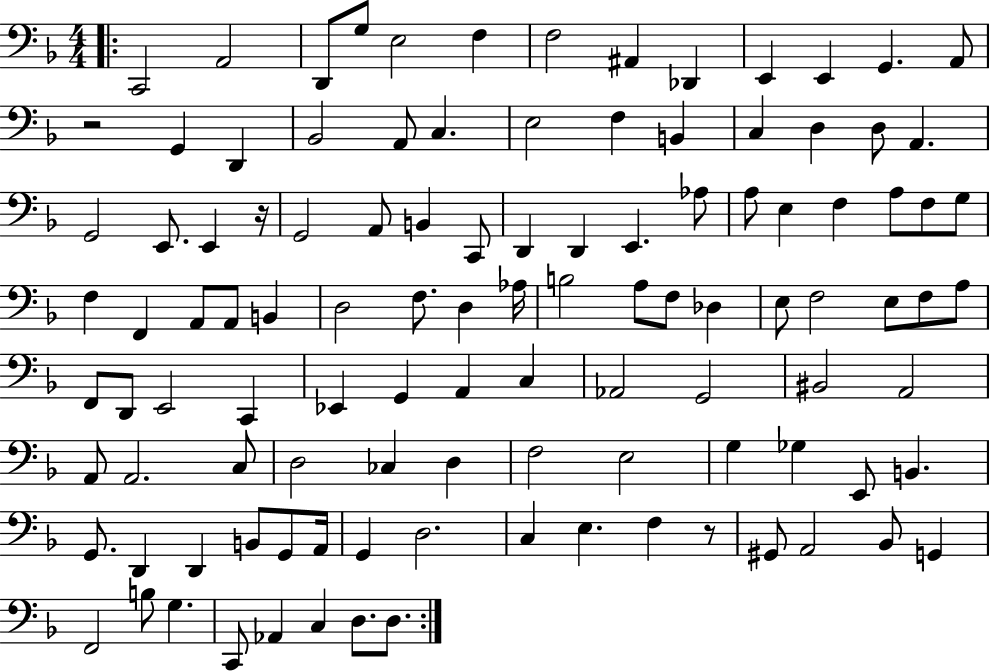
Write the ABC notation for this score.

X:1
T:
M:4/4
L:1/8
K:F clef=bass
|: C,,4 A,,4 | D,, G, E,4 F,2 | F,4 ^A,,2 _D,,2 | E,,2 E,,2 G,,3 A,, |
z4 G,,2 D,,2 | B,,4 A,, C,3 | E,4 F,2 =B,,2 | C,2 D,2 D, A,,3 |
G,,4 E,,3/2 E,,2 z/2 | G,,4 A,, =B,,2 C,, | D,,2 D,,2 E,,3 _A, | A, E,2 F,2 A, F, G, |
F,2 F,,2 A,, A,, =B,,2 | D,4 F,3/2 D,2 _A,/2 | =B,4 A, F, _D,2 | E, F,4 E, F, A, |
F,, D,, E,,4 C,,2 | _E,,2 G,,2 A,,2 C,2 | _A,,4 G,,4 | ^B,,4 A,,4 |
A,, A,,6 C, | D,4 _C,2 D,2 | F,4 E,4 | G,2 _G,2 E,, =B,,3 |
G,,3/2 D,,2 D,,2 =B,, G,, A,,/2 | G,,2 D,6 | C,2 E,3 F,2 z | ^G,, A,,4 B,, =G,,2 |
F,,4 =B, G,3 | C,, _A,,2 C,2 D,3/2 D,3/2 :|